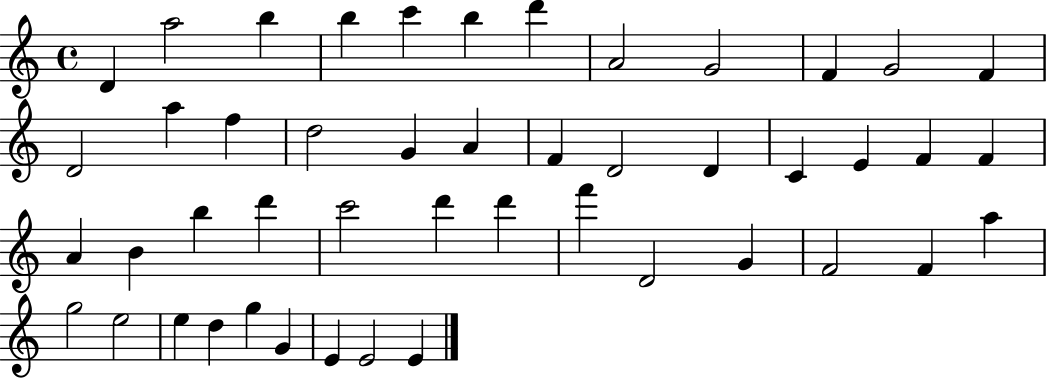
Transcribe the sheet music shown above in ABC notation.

X:1
T:
M:C
L:1/8
K:C
D2 a4 b2 | b2 c'2 b2 d'2 | A4 G4 | F2 G4 F2 |
D4 a2 f2 | d4 G2 A2 | F2 D4 D2 | C2 E2 F2 F2 |
A2 B2 b2 d'2 | c'4 d'2 d'2 | f'2 D4 G2 | F4 F2 a2 |
g4 e4 | e2 d2 g2 G2 | E2 E4 E2 |]